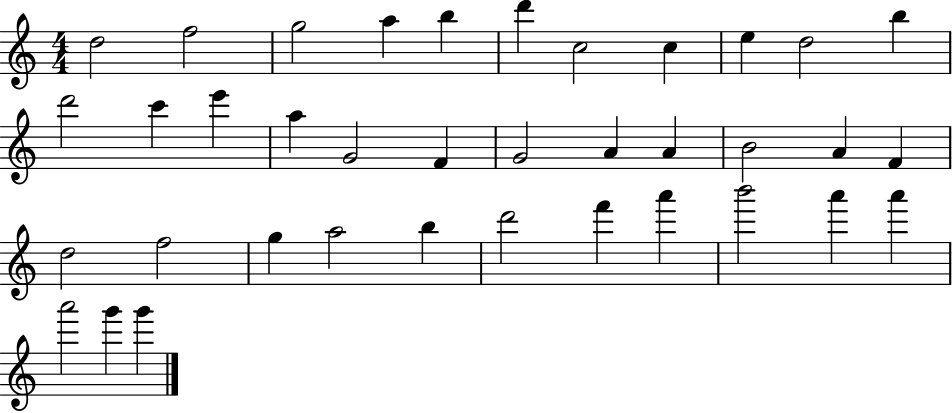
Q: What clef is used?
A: treble